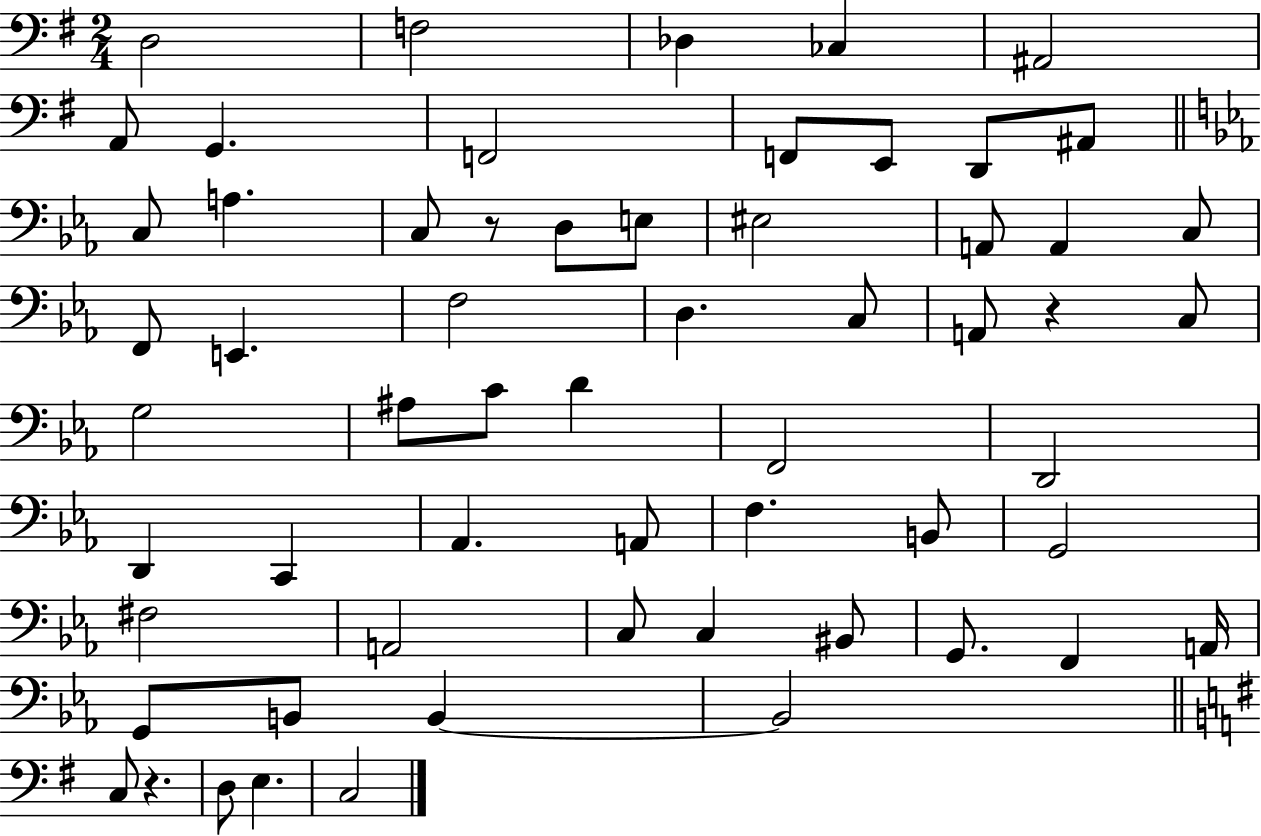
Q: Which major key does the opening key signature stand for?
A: G major